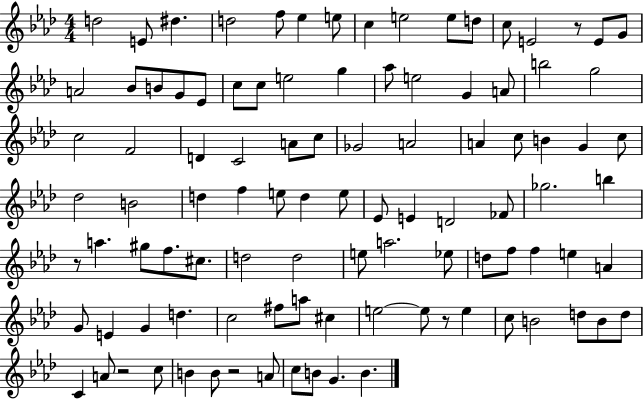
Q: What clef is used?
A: treble